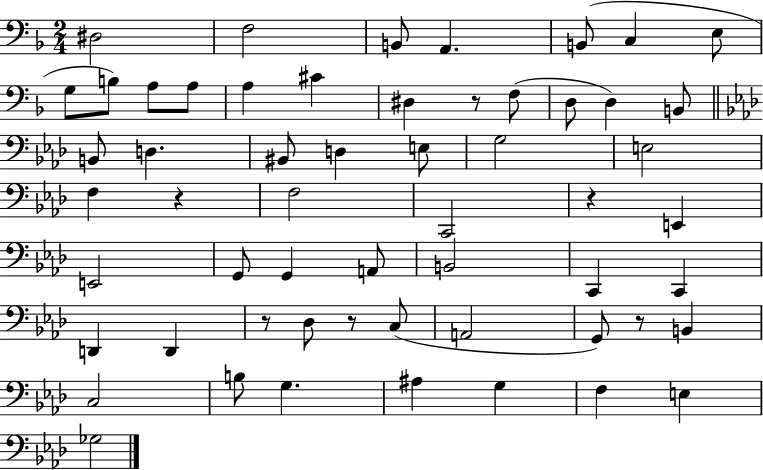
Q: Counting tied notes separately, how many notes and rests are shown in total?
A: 57